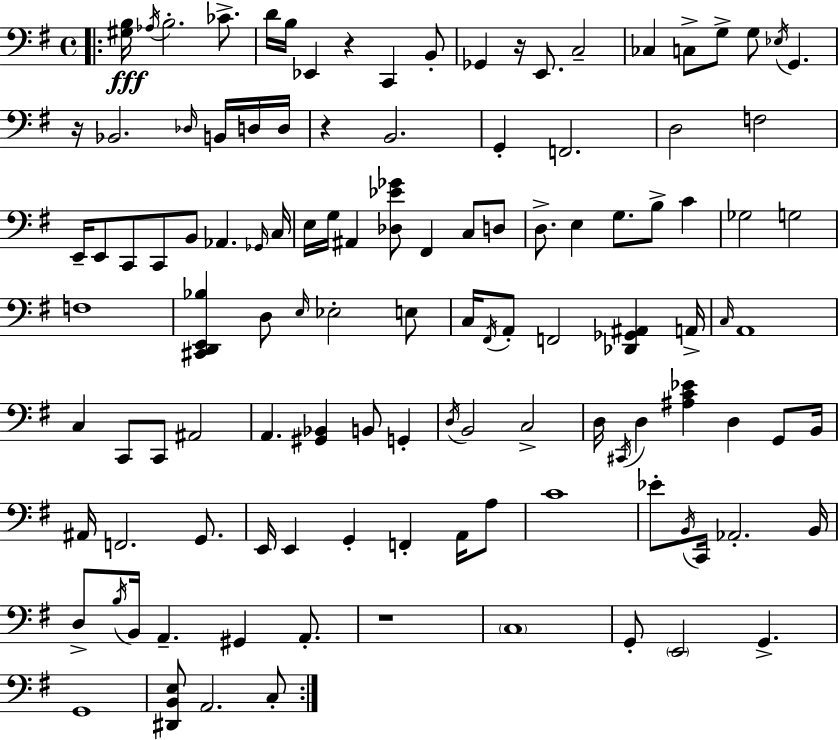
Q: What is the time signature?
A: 4/4